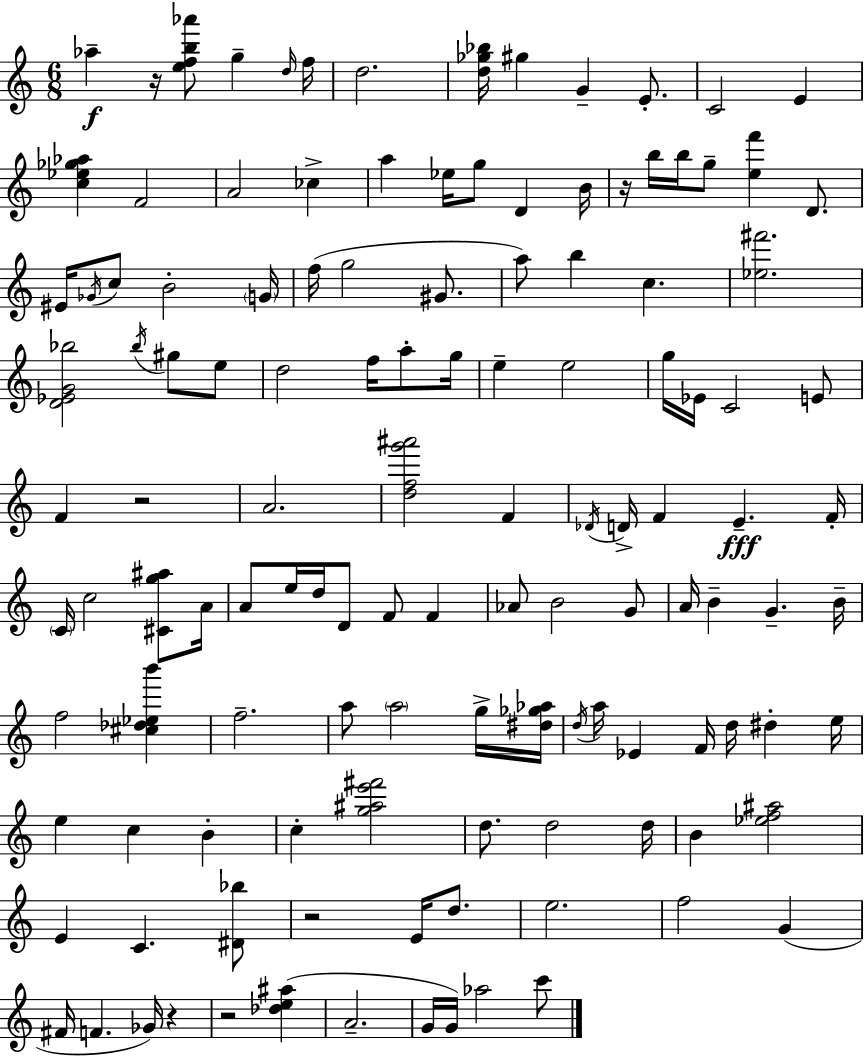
Ab5/q R/s [E5,F5,B5,Ab6]/e G5/q {D5/s} F5/s D5/h. [D5,Gb5,Bb5]/s G#5/q G4/q E4/e. C4/h E4/q [C5,Eb5,Gb5,Ab5]/q F4/h A4/h Cb5/q A5/q Eb5/s G5/e D4/q B4/s R/s B5/s B5/s G5/e [E5,F6]/q D4/e. E#4/s {Gb4/s} C5/e B4/h G4/s F5/s G5/h G#4/e. A5/e B5/q C5/q. [Eb5,F#6]/h. [D4,Eb4,G4,Bb5]/h {Bb5/s} G#5/e E5/e D5/h F5/s A5/e G5/s E5/q E5/h G5/s Eb4/s C4/h E4/e F4/q R/h A4/h. [D5,F5,G6,A#6]/h F4/q {Db4/s} D4/s F4/q E4/q. F4/s C4/s C5/h [C#4,G5,A#5]/e A4/s A4/e E5/s D5/s D4/e F4/e F4/q Ab4/e B4/h G4/e A4/s B4/q G4/q. B4/s F5/h [C#5,Db5,Eb5,B6]/q F5/h. A5/e A5/h G5/s [D#5,Gb5,Ab5]/s {D5/s} A5/s Eb4/q F4/s D5/s D#5/q E5/s E5/q C5/q B4/q C5/q [G5,A#5,E6,F#6]/h D5/e. D5/h D5/s B4/q [Eb5,F5,A#5]/h E4/q C4/q. [D#4,Bb5]/e R/h E4/s D5/e. E5/h. F5/h G4/q F#4/s F4/q. Gb4/s R/q R/h [Db5,E5,A#5]/q A4/h. G4/s G4/s Ab5/h C6/e